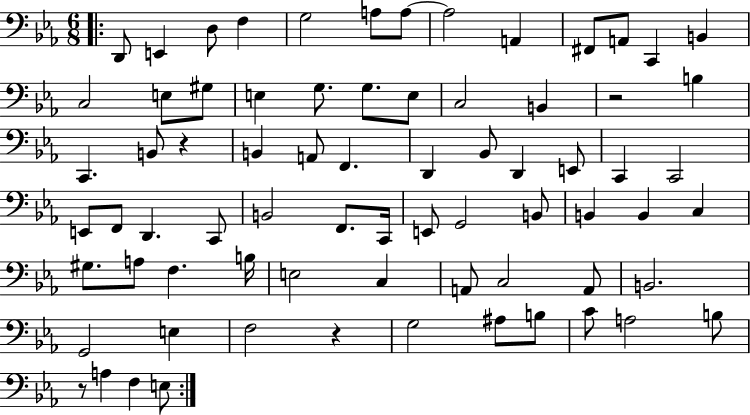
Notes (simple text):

D2/e E2/q D3/e F3/q G3/h A3/e A3/e A3/h A2/q F#2/e A2/e C2/q B2/q C3/h E3/e G#3/e E3/q G3/e. G3/e. E3/e C3/h B2/q R/h B3/q C2/q. B2/e R/q B2/q A2/e F2/q. D2/q Bb2/e D2/q E2/e C2/q C2/h E2/e F2/e D2/q. C2/e B2/h F2/e. C2/s E2/e G2/h B2/e B2/q B2/q C3/q G#3/e. A3/e F3/q. B3/s E3/h C3/q A2/e C3/h A2/e B2/h. G2/h E3/q F3/h R/q G3/h A#3/e B3/e C4/e A3/h B3/e R/e A3/q F3/q E3/e